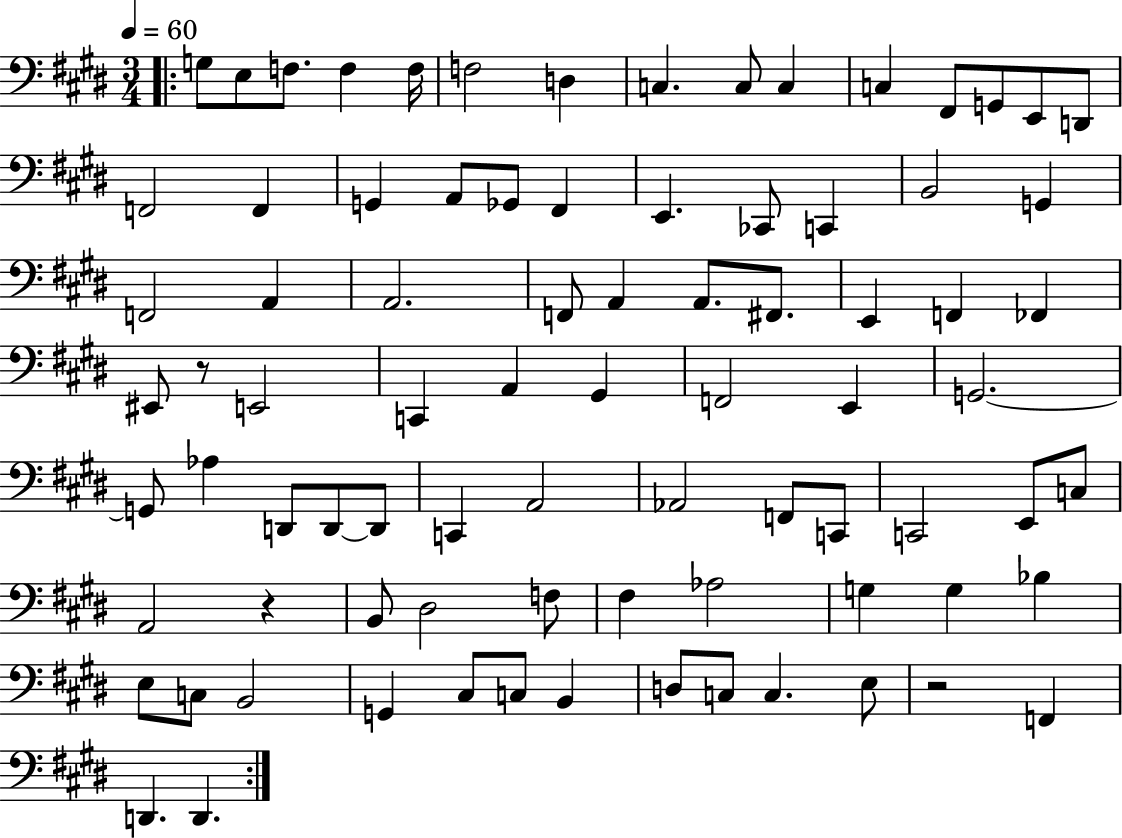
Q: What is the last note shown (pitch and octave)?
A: D2